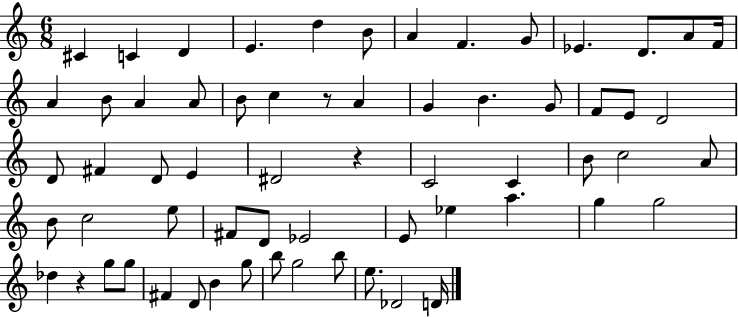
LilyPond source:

{
  \clef treble
  \numericTimeSignature
  \time 6/8
  \key c \major
  cis'4 c'4 d'4 | e'4. d''4 b'8 | a'4 f'4. g'8 | ees'4. d'8. a'8 f'16 | \break a'4 b'8 a'4 a'8 | b'8 c''4 r8 a'4 | g'4 b'4. g'8 | f'8 e'8 d'2 | \break d'8 fis'4 d'8 e'4 | dis'2 r4 | c'2 c'4 | b'8 c''2 a'8 | \break b'8 c''2 e''8 | fis'8 d'8 ees'2 | e'8 ees''4 a''4. | g''4 g''2 | \break des''4 r4 g''8 g''8 | fis'4 d'8 b'4 g''8 | b''8 g''2 b''8 | e''8. des'2 d'16 | \break \bar "|."
}